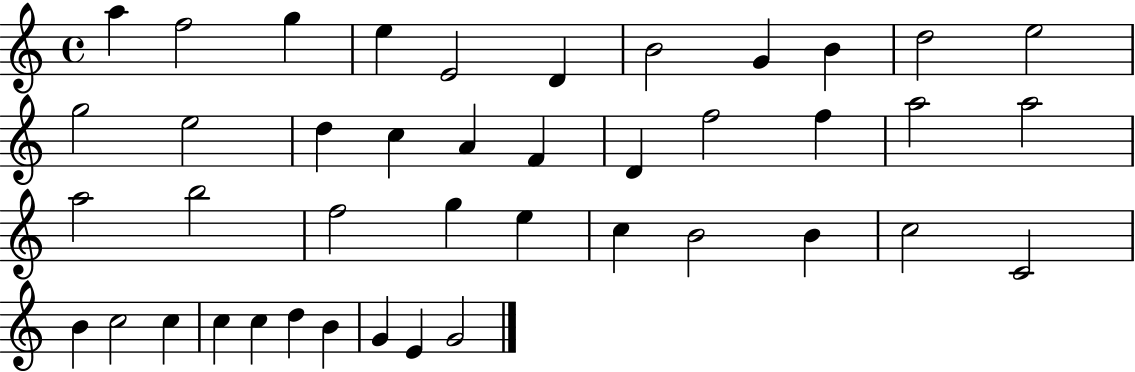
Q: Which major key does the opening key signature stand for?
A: C major